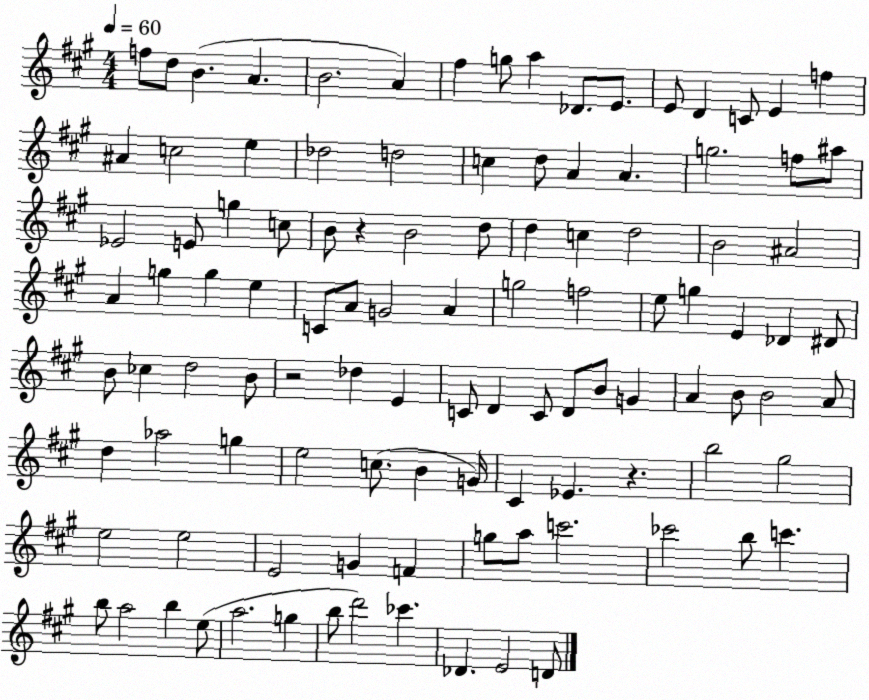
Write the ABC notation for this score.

X:1
T:
M:4/4
L:1/8
Q:1/4=60
K:A
=f d (B3 A3 | B6 A2) | f2 =g a2 _D3/2 E3/2 | E D2 =C E2 =f2 |
^A2 =c4 e2 | _d4 =d4 | =c2 d A2 A3 | =g6 =f ^a |
_E4 =E =g2 =c | B z2 B4 d | d2 =c2 d4 | B4 ^A4 |
A2 =g2 =g2 e2 | =C A =G4 A2 | =g4 =f4 | e =g2 E2 _D2 ^D |
B _c2 d4 B | z4 _d2 E2 | =C D2 =C D B =G2 | A2 B B4 A |
d2 _a4 =g2 | e4 (=c3/2 B2 =G/2) | C2 _E3 z3 | b4 g4 |
e4 e4 | E4 =G2 =F2 | =g a =c'6 | _c'4 b =c'3 |
b a4 b2 (e | a6 =g2 | b d'4) _c'3 | _D3 E4 =D |]